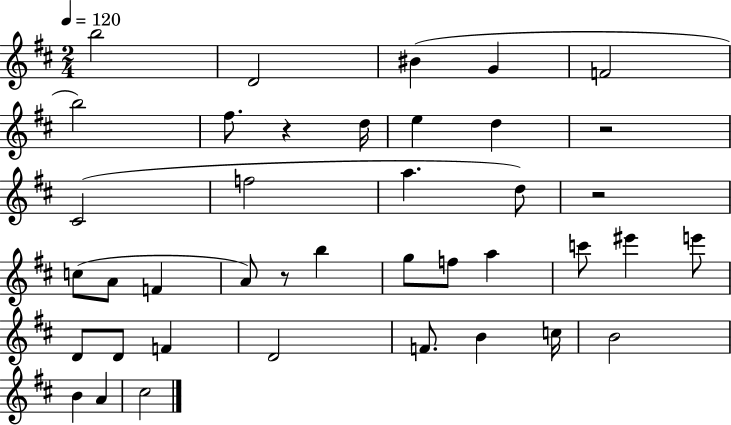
B5/h D4/h B#4/q G4/q F4/h B5/h F#5/e. R/q D5/s E5/q D5/q R/h C#4/h F5/h A5/q. D5/e R/h C5/e A4/e F4/q A4/e R/e B5/q G5/e F5/e A5/q C6/e E#6/q E6/e D4/e D4/e F4/q D4/h F4/e. B4/q C5/s B4/h B4/q A4/q C#5/h